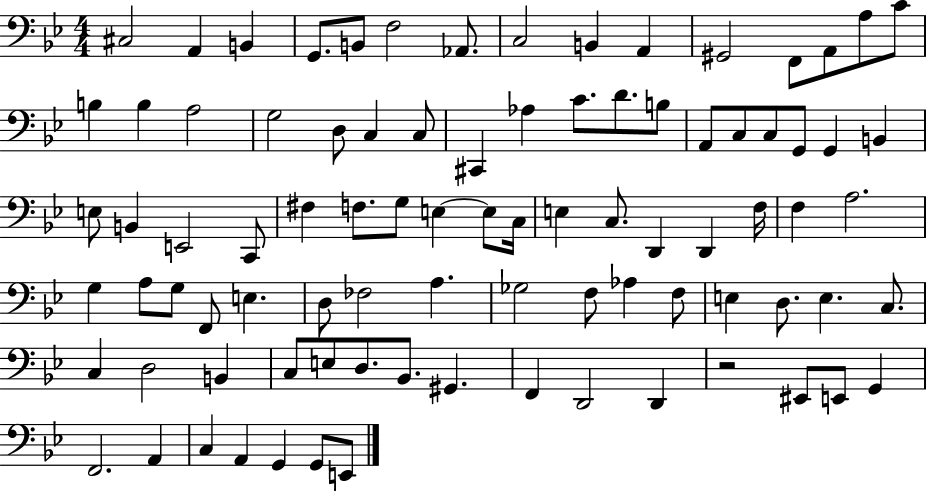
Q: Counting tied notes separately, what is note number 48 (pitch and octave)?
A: F3